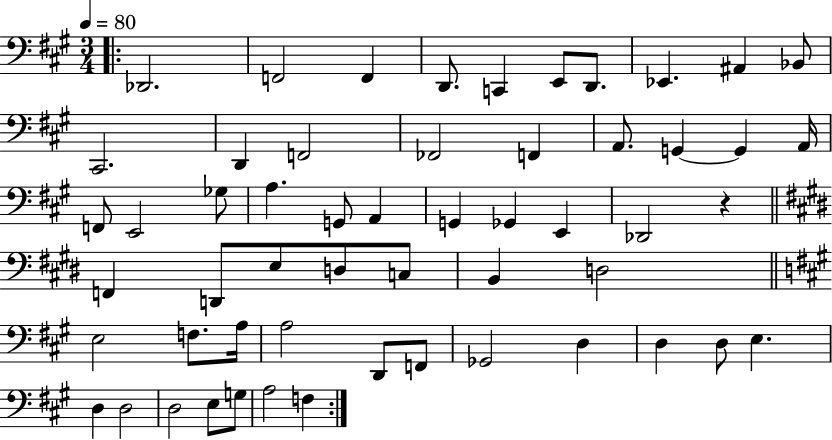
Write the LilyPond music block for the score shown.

{
  \clef bass
  \numericTimeSignature
  \time 3/4
  \key a \major
  \tempo 4 = 80
  \repeat volta 2 { \bar ".|:" des,2. | f,2 f,4 | d,8. c,4 e,8 d,8. | ees,4. ais,4 bes,8 | \break cis,2. | d,4 f,2 | fes,2 f,4 | a,8. g,4~ g,4 a,16 | \break f,8 e,2 ges8 | a4. g,8 a,4 | g,4 ges,4 e,4 | des,2 r4 | \break \bar "||" \break \key e \major f,4 d,8 e8 d8 c8 | b,4 d2 | \bar "||" \break \key a \major e2 f8. a16 | a2 d,8 f,8 | ges,2 d4 | d4 d8 e4. | \break d4 d2 | d2 e8 g8 | a2 f4 | }
}